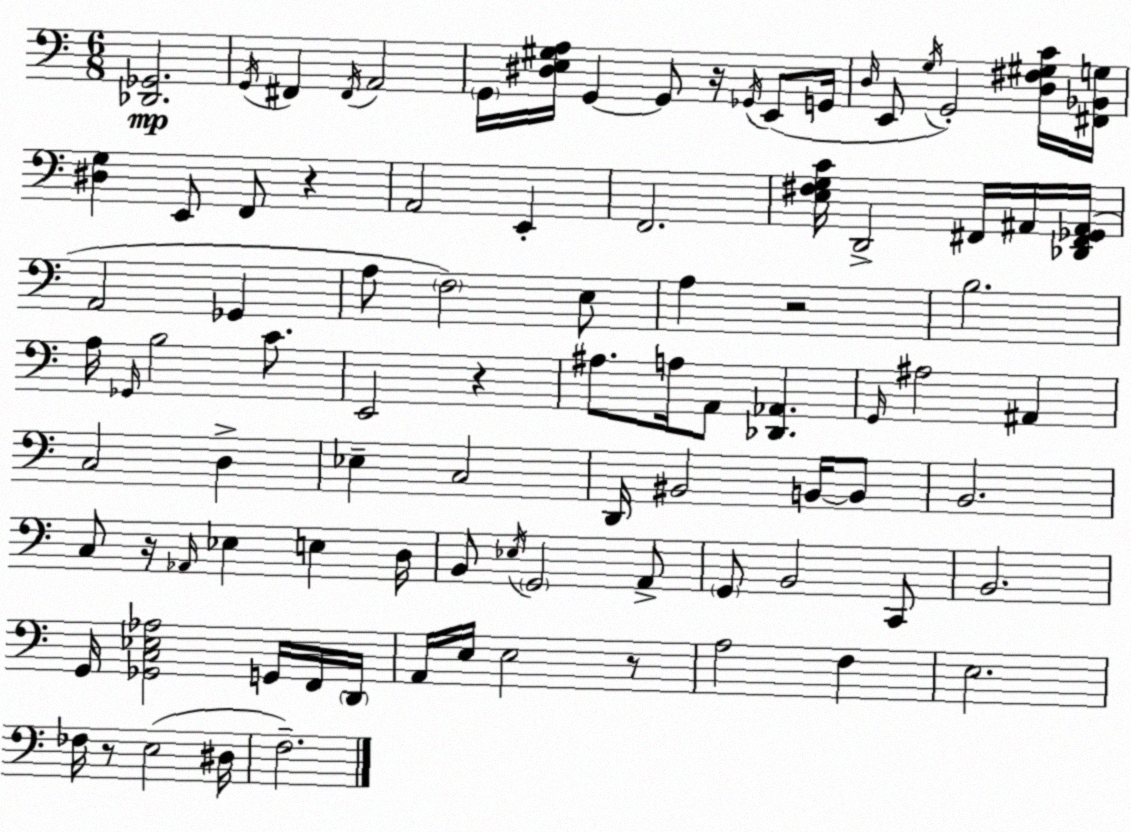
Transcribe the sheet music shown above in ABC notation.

X:1
T:
M:6/8
L:1/8
K:Am clef=bass
!mp![_D,,_G,,]6 | {/G,,/2} ^F,,2 {/^F,,/2} A,,4 | G,,/2 [^D,E,^G,A,]/2 =G,,2- =G,, z/2 {/_G,,/2} (E,, =G,,/2 | {D,/2} E,, {/G,/2} .G,,4) [D,^F,^G,C]/2 [^F,,_B,,=G,]/2 |
[^D,G,]2 E,, F,, z2 | A,,4 .E,,2 | F,,6 | [E,^F,G,C]/2 !accent!D,,4 ^F,,/2 ^A,,/2 ([_D,,^F,,_G,,^A,,]/2 |
A,,4 _G,,2 | A, F,4) E, | A,2 z4 | B,6 |
A,/2 {_G,,/2} B,4 C3/2 | E,,4 z2 | ^A,3/2 =A,/2 =A,, [_D,,_A,,]3 | {G,,/2} ^A,4 ^A,,2 |
C,4 !accent!D,2 | !tenuto!_E,2 C,4 | D,,/2 ^B,,4 =B,,/2- =B,, | B,,6 |
C, z/2 {_A,,/2} _E,2 =E,2 D,/2 | B,, {/_E,/2} G,,4 !accent!A,, | G,, B,,4 C,, | B,,6 |
G,,/2 [_G,,C,_E,_A,]4 =G,,/2 F,,/2 D,,/2 | A,,/2 E,/2 E,4 z | A,4 F,2 | E,6 |
_F,/2 z (E,4 ^D,/2 | !tenuto!F,6) |]